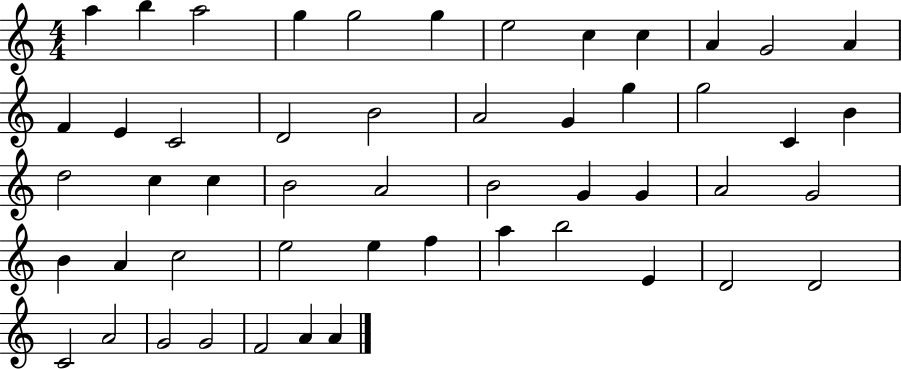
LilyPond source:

{
  \clef treble
  \numericTimeSignature
  \time 4/4
  \key c \major
  a''4 b''4 a''2 | g''4 g''2 g''4 | e''2 c''4 c''4 | a'4 g'2 a'4 | \break f'4 e'4 c'2 | d'2 b'2 | a'2 g'4 g''4 | g''2 c'4 b'4 | \break d''2 c''4 c''4 | b'2 a'2 | b'2 g'4 g'4 | a'2 g'2 | \break b'4 a'4 c''2 | e''2 e''4 f''4 | a''4 b''2 e'4 | d'2 d'2 | \break c'2 a'2 | g'2 g'2 | f'2 a'4 a'4 | \bar "|."
}